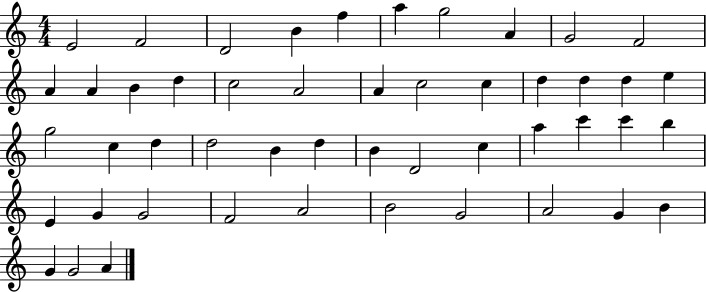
{
  \clef treble
  \numericTimeSignature
  \time 4/4
  \key c \major
  e'2 f'2 | d'2 b'4 f''4 | a''4 g''2 a'4 | g'2 f'2 | \break a'4 a'4 b'4 d''4 | c''2 a'2 | a'4 c''2 c''4 | d''4 d''4 d''4 e''4 | \break g''2 c''4 d''4 | d''2 b'4 d''4 | b'4 d'2 c''4 | a''4 c'''4 c'''4 b''4 | \break e'4 g'4 g'2 | f'2 a'2 | b'2 g'2 | a'2 g'4 b'4 | \break g'4 g'2 a'4 | \bar "|."
}